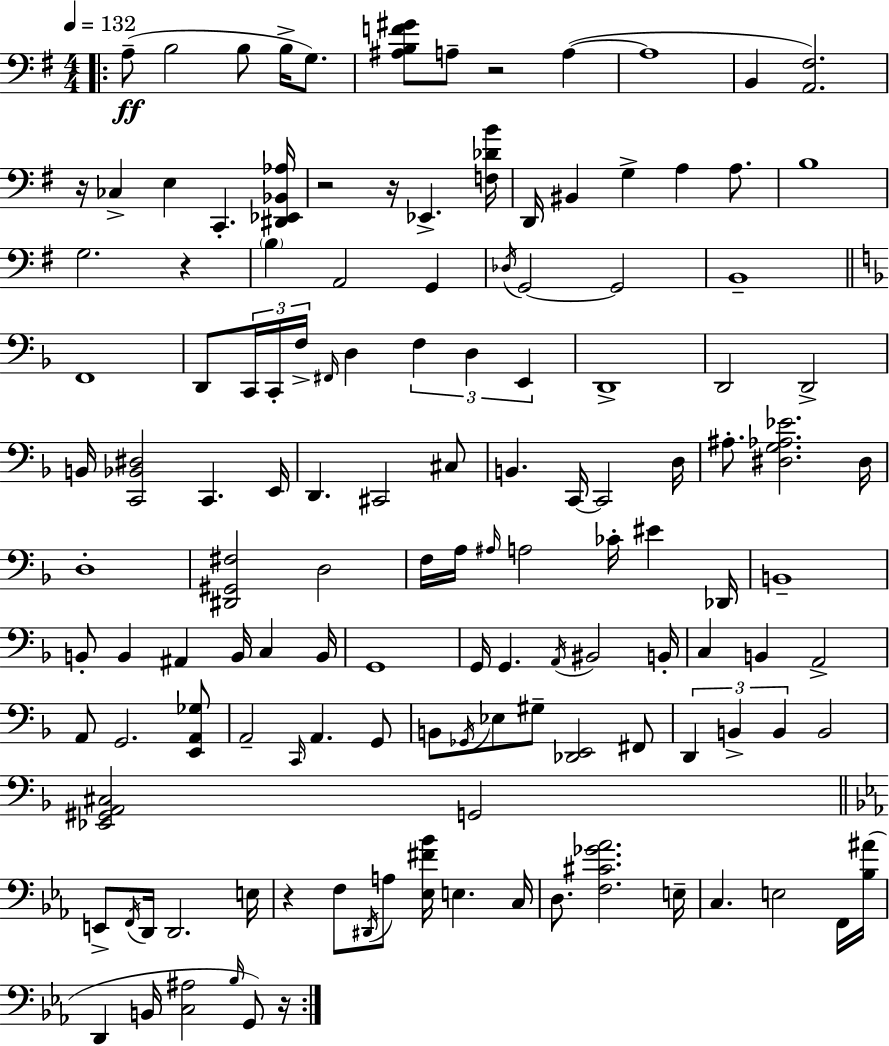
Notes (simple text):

A3/e B3/h B3/e B3/s G3/e. [A#3,B3,F4,G#4]/e A3/e R/h A3/q A3/w B2/q [A2,F#3]/h. R/s Cb3/q E3/q C2/q. [D#2,Eb2,Bb2,Ab3]/s R/h R/s Eb2/q. [F3,Db4,B4]/s D2/s B#2/q G3/q A3/q A3/e. B3/w G3/h. R/q B3/q A2/h G2/q {Db3/s} G2/h G2/h B2/w F2/w D2/e 3(C2/s C2/s F3/s) {F#2/s} D3/q 3(F3/q D3/q E2/q) D2/w D2/h D2/h B2/s [C2,Bb2,D#3]/h C2/q. E2/s D2/q. C#2/h C#3/e B2/q. C2/s C2/h D3/s A#3/e. [D#3,G3,Ab3,Eb4]/h. D#3/s D3/w [D#2,G#2,F#3]/h D3/h F3/s A3/s {A#3/s} A3/h Cb4/s E#4/q Db2/s B2/w B2/e B2/q A#2/q B2/s C3/q B2/s G2/w G2/s G2/q. {A2/s} B#2/h B2/s C3/q B2/q A2/h A2/e G2/h. [E2,A2,Gb3]/e A2/h {C2/s} A2/q. G2/e B2/e {Gb2/s} Eb3/e G#3/e [Db2,E2]/h F#2/e 3(D2/q B2/q B2/q) B2/h [Eb2,G#2,A2,C#3]/h G2/h E2/e {F2/s} D2/s D2/h. E3/s R/q F3/e {D#2/s} A3/e [Eb3,F#4,Bb4]/s E3/q. C3/s D3/e. [F3,C#4,Gb4,Ab4]/h. E3/s C3/q. E3/h F2/s [Bb3,A#4]/s D2/q B2/s [C3,A#3]/h {Bb3/s} G2/e R/s